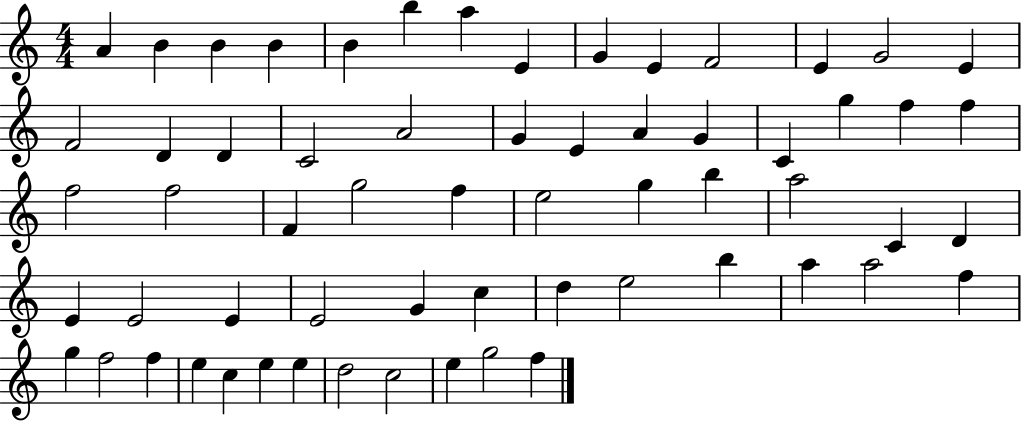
A4/q B4/q B4/q B4/q B4/q B5/q A5/q E4/q G4/q E4/q F4/h E4/q G4/h E4/q F4/h D4/q D4/q C4/h A4/h G4/q E4/q A4/q G4/q C4/q G5/q F5/q F5/q F5/h F5/h F4/q G5/h F5/q E5/h G5/q B5/q A5/h C4/q D4/q E4/q E4/h E4/q E4/h G4/q C5/q D5/q E5/h B5/q A5/q A5/h F5/q G5/q F5/h F5/q E5/q C5/q E5/q E5/q D5/h C5/h E5/q G5/h F5/q